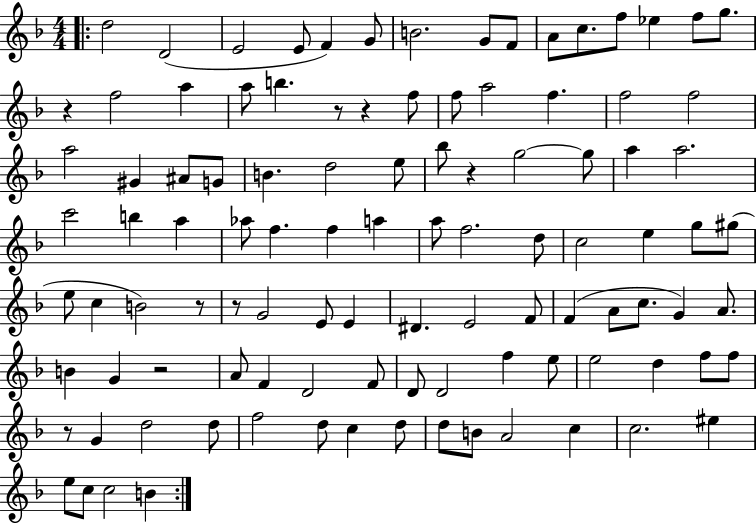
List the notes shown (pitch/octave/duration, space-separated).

D5/h D4/h E4/h E4/e F4/q G4/e B4/h. G4/e F4/e A4/e C5/e. F5/e Eb5/q F5/e G5/e. R/q F5/h A5/q A5/e B5/q. R/e R/q F5/e F5/e A5/h F5/q. F5/h F5/h A5/h G#4/q A#4/e G4/e B4/q. D5/h E5/e Bb5/e R/q G5/h G5/e A5/q A5/h. C6/h B5/q A5/q Ab5/e F5/q. F5/q A5/q A5/e F5/h. D5/e C5/h E5/q G5/e G#5/e E5/e C5/q B4/h R/e R/e G4/h E4/e E4/q D#4/q. E4/h F4/e F4/q A4/e C5/e. G4/q A4/e. B4/q G4/q R/h A4/e F4/q D4/h F4/e D4/e D4/h F5/q E5/e E5/h D5/q F5/e F5/e R/e G4/q D5/h D5/e F5/h D5/e C5/q D5/e D5/e B4/e A4/h C5/q C5/h. E#5/q E5/e C5/e C5/h B4/q